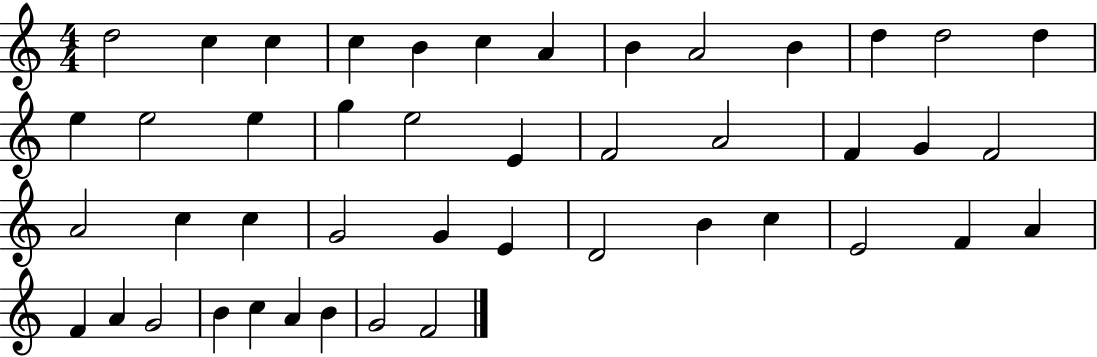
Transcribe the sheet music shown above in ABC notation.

X:1
T:
M:4/4
L:1/8
K:C
d4 c2 c2 | c2 B2 c2 A2 | B2 A4 B2 | d2 d4 d2 |
e2 e4 e2 | g2 e4 E2 | F4 A4 | F2 G2 F4 |
A4 c2 c2 | G4 G2 E2 | D4 B2 c2 | E4 F2 A2 |
F2 A2 G4 | B2 c2 A2 B2 | G4 F4 |]